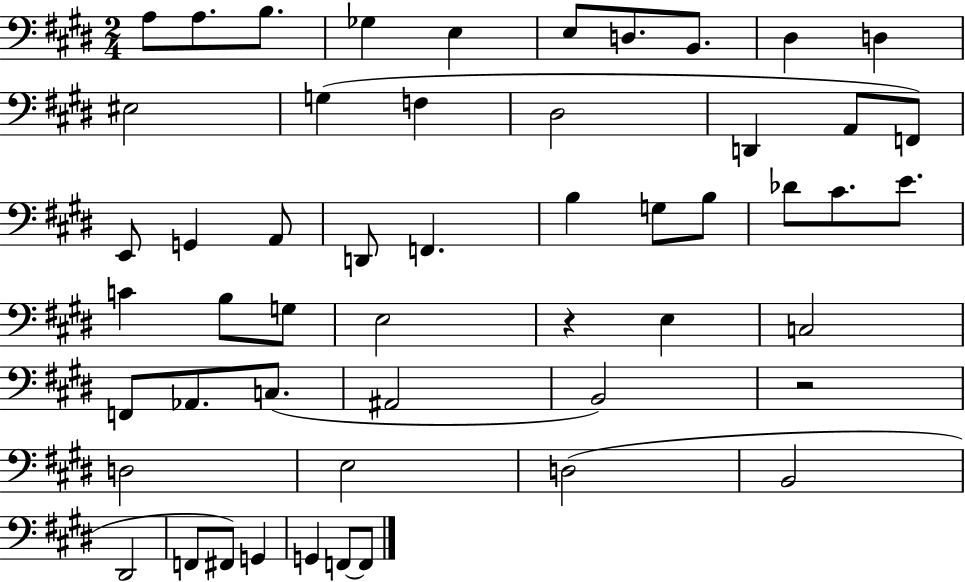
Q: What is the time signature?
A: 2/4